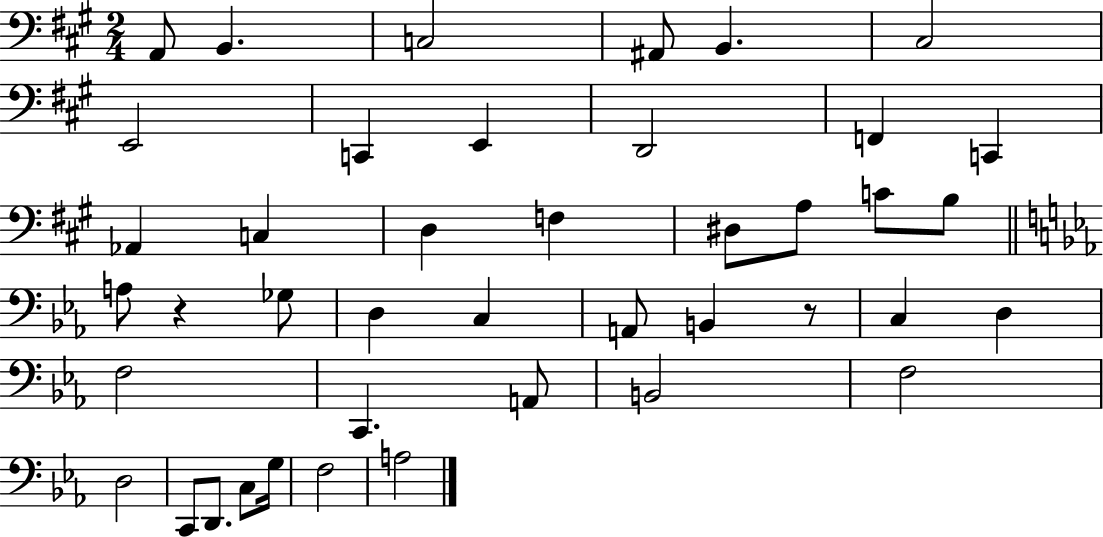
{
  \clef bass
  \numericTimeSignature
  \time 2/4
  \key a \major
  a,8 b,4. | c2 | ais,8 b,4. | cis2 | \break e,2 | c,4 e,4 | d,2 | f,4 c,4 | \break aes,4 c4 | d4 f4 | dis8 a8 c'8 b8 | \bar "||" \break \key ees \major a8 r4 ges8 | d4 c4 | a,8 b,4 r8 | c4 d4 | \break f2 | c,4. a,8 | b,2 | f2 | \break d2 | c,8 d,8. c8 g16 | f2 | a2 | \break \bar "|."
}